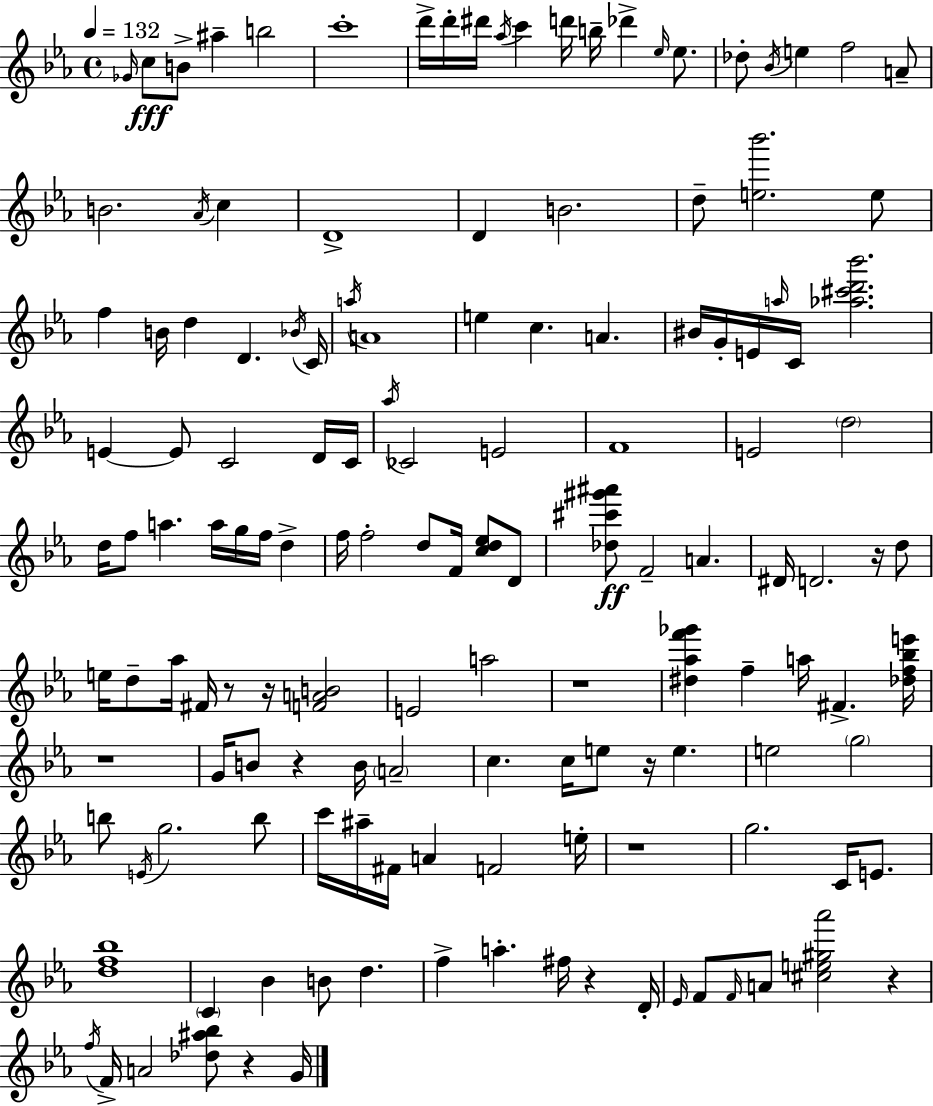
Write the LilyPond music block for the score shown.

{
  \clef treble
  \time 4/4
  \defaultTimeSignature
  \key ees \major
  \tempo 4 = 132
  \grace { ges'16 }\fff c''8 b'8-> ais''4-- b''2 | c'''1-. | d'''16-> d'''16-. dis'''16 \acciaccatura { aes''16 } c'''4 d'''16 b''16-- des'''4-> \grace { ees''16 } ees''8. | des''8-. \acciaccatura { bes'16 } e''4 f''2 a'8-- | \break b'2. \acciaccatura { aes'16 } c''4 | d'1-> | d'4 b'2. | d''8-- <e'' bes'''>2. e''8 | \break f''4 b'16 d''4 d'4. \acciaccatura { bes'16 } c'16 | \acciaccatura { a''16 } a'1 | e''4 c''4. a'4. | bis'16 g'16-. e'16 \grace { a''16 } c'16 <aes'' cis''' d''' bes'''>2. | \break e'4~ e'8 c'2 d'16 c'16 | \acciaccatura { aes''16 } ces'2 e'2 | f'1 | e'2 \parenthesize d''2 | \break d''16 f''8 a''4. a''16 g''16 f''16 d''4-> | f''16 f''2-. d''8 f'16 <c'' d'' ees''>8 d'8 | <des'' cis''' gis''' ais'''>8\ff f'2-- a'4. | dis'16 d'2. r16 d''8 | \break e''16 d''8-- aes''16 fis'16 r8 r16 <f' a' b'>2 | e'2 a''2 | r1 | <dis'' aes'' f''' ges'''>4 f''4-- a''16 fis'4.-> <des'' f'' bes'' e'''>16 | \break r1 | g'16 b'8 r4 b'16 \parenthesize a'2-- | c''4. c''16 e''8 r16 e''4. | e''2 \parenthesize g''2 | \break b''8 \acciaccatura { e'16 } g''2. b''8 | c'''16 ais''16-- fis'16 a'4 f'2 e''16-. | r1 | g''2. c'16 e'8. | \break <d'' f'' bes''>1 | \parenthesize c'4 bes'4 b'8 d''4. | f''4-> a''4.-. fis''16 r4 d'16-. | \grace { ees'16 } f'8 \grace { f'16 } a'8 <cis'' e'' gis'' aes'''>2 r4 | \break \acciaccatura { f''16 } f'16-> a'2 <des'' ais'' bes''>8 r4 g'16 | \bar "|."
}